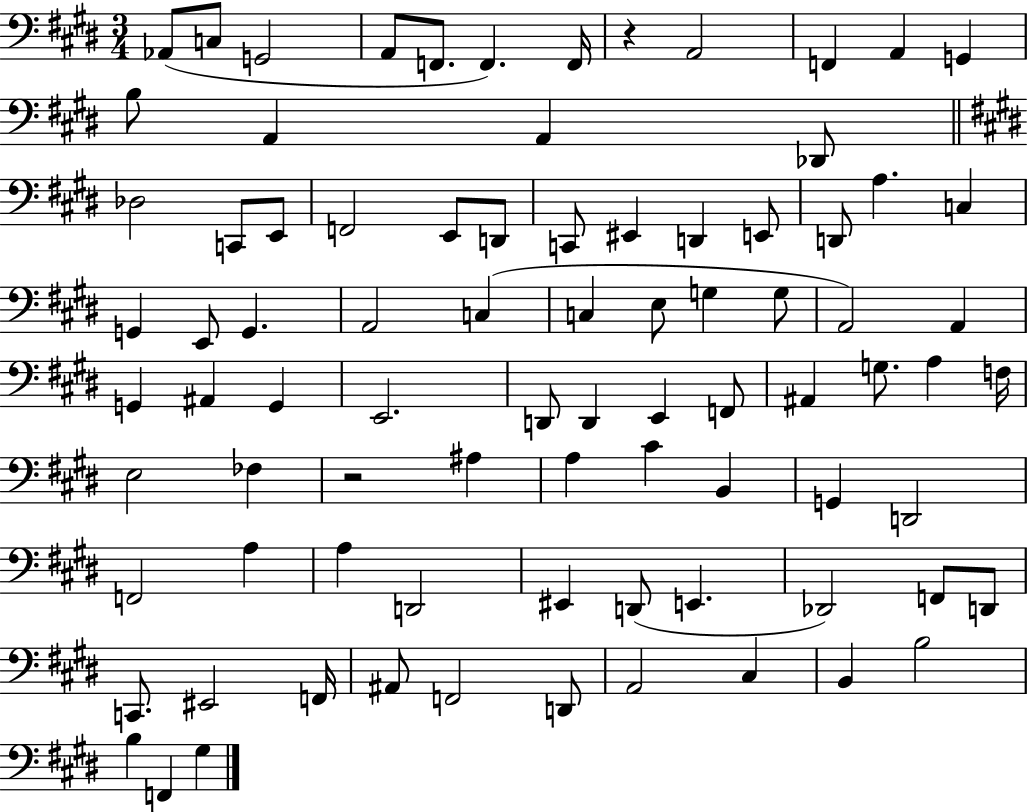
Ab2/e C3/e G2/h A2/e F2/e. F2/q. F2/s R/q A2/h F2/q A2/q G2/q B3/e A2/q A2/q Db2/e Db3/h C2/e E2/e F2/h E2/e D2/e C2/e E#2/q D2/q E2/e D2/e A3/q. C3/q G2/q E2/e G2/q. A2/h C3/q C3/q E3/e G3/q G3/e A2/h A2/q G2/q A#2/q G2/q E2/h. D2/e D2/q E2/q F2/e A#2/q G3/e. A3/q F3/s E3/h Fb3/q R/h A#3/q A3/q C#4/q B2/q G2/q D2/h F2/h A3/q A3/q D2/h E#2/q D2/e E2/q. Db2/h F2/e D2/e C2/e. E#2/h F2/s A#2/e F2/h D2/e A2/h C#3/q B2/q B3/h B3/q F2/q G#3/q